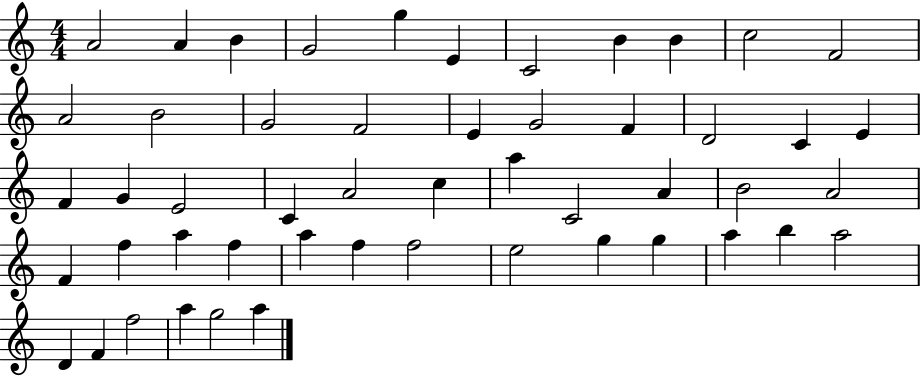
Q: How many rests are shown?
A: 0